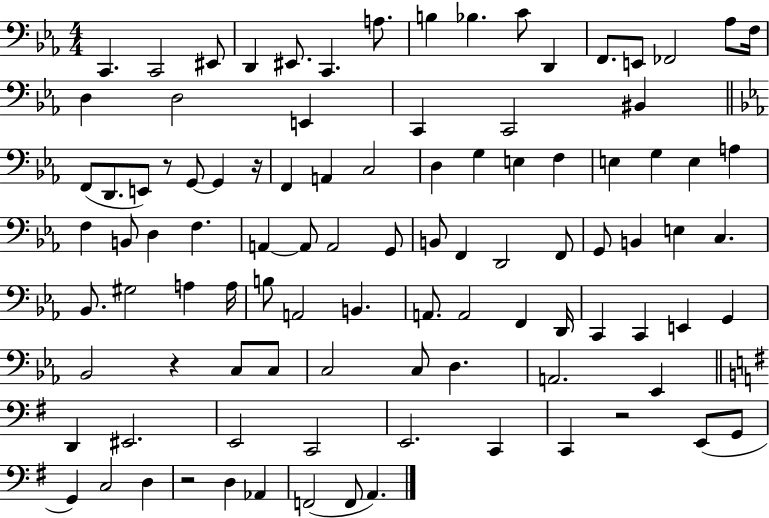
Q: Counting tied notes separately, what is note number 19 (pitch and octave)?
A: E2